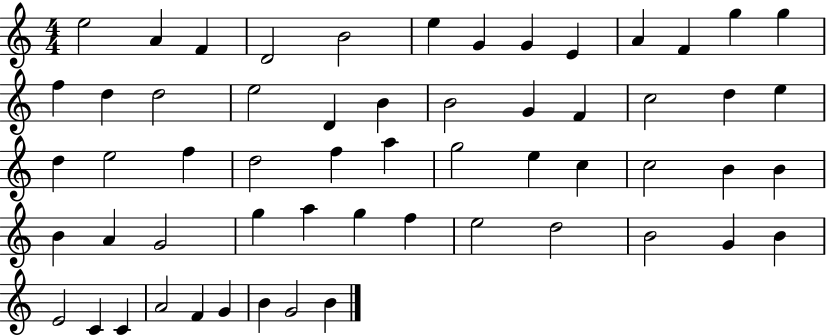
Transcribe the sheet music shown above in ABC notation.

X:1
T:
M:4/4
L:1/8
K:C
e4 A2 F2 | D4 B4 | e2 G2 G2 E2 | A2 F2 g2 g2 |
f2 d2 d4 | e4 D2 B2 | B4 G2 F2 | c4 d2 e2 |
d2 e4 f2 | d4 f2 a2 | g4 e2 c2 | c4 B2 B2 |
B2 A2 G4 | g2 a2 g2 f2 | e4 d4 | B4 G2 B2 |
E4 C2 C2 | A4 F2 G2 | B2 G4 B2 |]